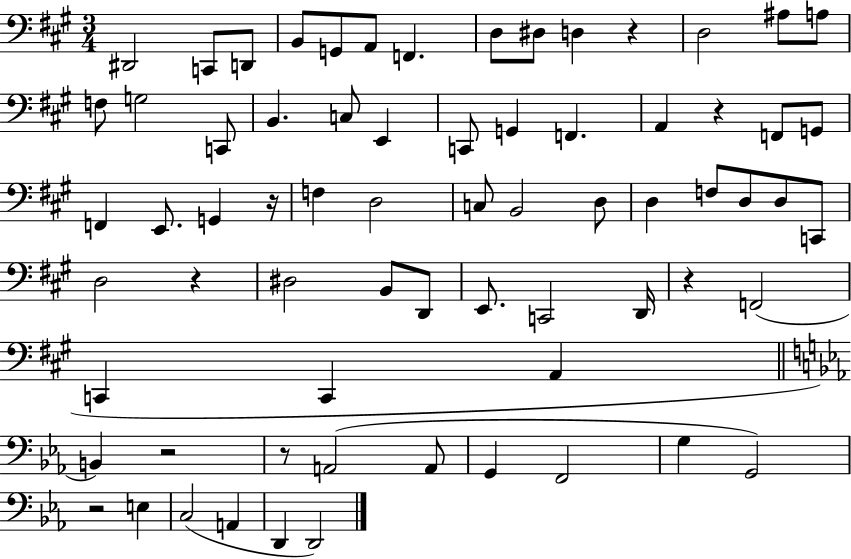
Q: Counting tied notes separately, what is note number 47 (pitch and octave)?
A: C2